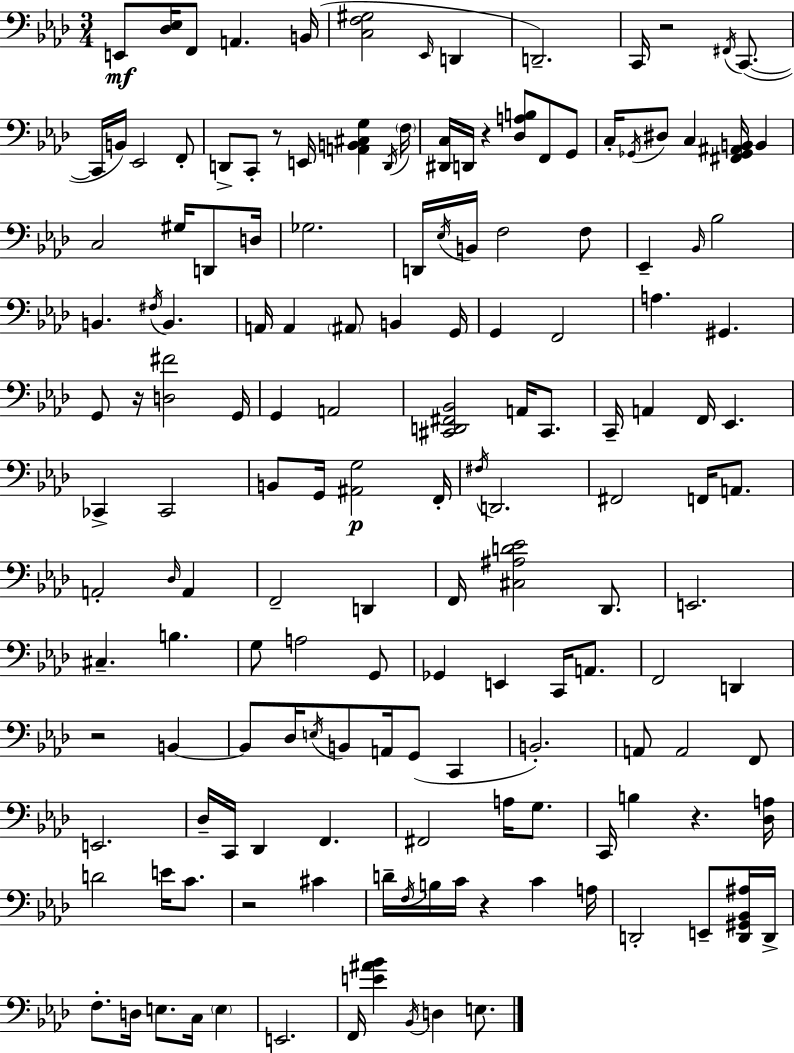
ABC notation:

X:1
T:
M:3/4
L:1/8
K:Ab clef=bass
!mf!=E,, [D,_E,]/2 F,, =A,,3 (=B,,/2 | [C,F,^G,]4 {E,,/2} =D,,2 | !tenuto!=D,,6) | C,,/2 z4 {/^F,,/2} (C,,3/2- |
C,,/2 =B,,/2) E,,4 .F,, | !accent!=D,, .C,, z =E,,/2 [=A,,=B,,^C,G,]2 {/=D,,/2} F,/2 | [^D,,C,]/2 =D,,/2 z2 [_D,=A,=B,] F,, G,, | .C,/2 {/_G,,/2} ^D, C,2 [^F,,_G,,^A,,=B,,]/2 =B,,2 |
C,4 ^G,/2 =D,, =D,/2 | _G,6 | =D,,/2 {/E,/2} =B,,/2 F,4 F, | !tenuto!E,,2 {B,,/2} B,4 |
=B,,3 {/^F,/2} =B,,3 | =A,,/2 =A,,2 ^A,, =B,,2 G,,/2 | G,,2 F,,4 | =A,3 ^G,,3 |
G,, z/2 [=D,^F]4 G,,/2 | G,,2 =A,,4 | [^C,,=D,,^F,,B,,]4 =A,,/2 ^C,,3/2 | !tenuto!C,,/2 =A,,2 F,,/2 E,,3 |
!accent!_C,,2 _C,,4 | =B,, G,,/2 !p![^A,,G,]4 .F,,/2 | {/^F,/2} =D,,6 | ^F,,4 =F,,/2 =A,,3/2 |
.=A,,4 {D,/2} =A,,2 | !tenuto!F,,4 =D,,2 | F,,/2 [^C,^A,=DE]4 _D,,3/2 | =E,,6 |
!tenuto!^C,3 =B,3 | G, =A,4 G,, | _G,,2 =E,,2 C,,/2 =A,,3/2 | F,,4 =D,,2 |
z4 =B,,2- | =B,, D,/2 {/=E,/2} =B,, =A,,/2 (G,, C,,2 | .=B,,6) | =A,, =A,,4 F,, |
=E,,6 | !tenuto!D,/2 C,,/2 D,,2 F,,3 | ^F,,4 =A,/2 G,3/2 | C,,/2 =B,2 z3 [D,=A,]/2 |
=D4 =E/2 C3/2 | z4 ^C2 | !tenuto!=D/2 {/F,/2} =B,/2 C/2 z2 C2 =A,/2 | .=D,,4 !tenuto!=E,, [=D,,^G,,B,,^A,]/2 !accent!=D,,/2 |
.F,3/2 =D,/2 =E,3/2 C,/2 =E,2 | =E,,6 | F,,/2 [=E^AB]2 {/B,,/2} =D,2 =E,3/2 |]